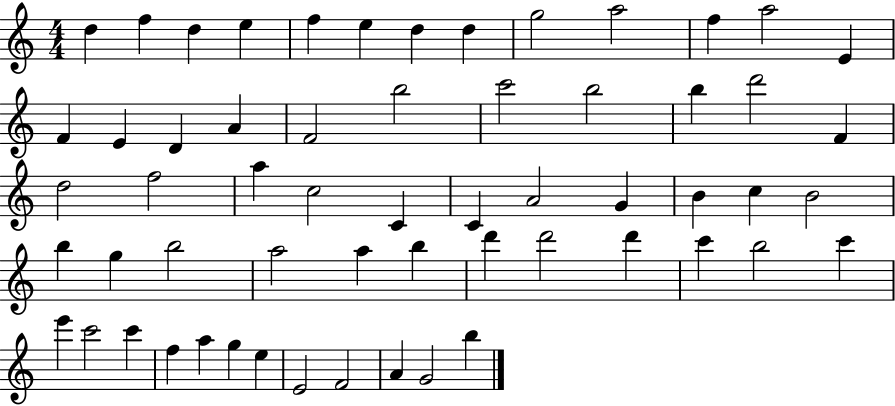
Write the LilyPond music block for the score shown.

{
  \clef treble
  \numericTimeSignature
  \time 4/4
  \key c \major
  d''4 f''4 d''4 e''4 | f''4 e''4 d''4 d''4 | g''2 a''2 | f''4 a''2 e'4 | \break f'4 e'4 d'4 a'4 | f'2 b''2 | c'''2 b''2 | b''4 d'''2 f'4 | \break d''2 f''2 | a''4 c''2 c'4 | c'4 a'2 g'4 | b'4 c''4 b'2 | \break b''4 g''4 b''2 | a''2 a''4 b''4 | d'''4 d'''2 d'''4 | c'''4 b''2 c'''4 | \break e'''4 c'''2 c'''4 | f''4 a''4 g''4 e''4 | e'2 f'2 | a'4 g'2 b''4 | \break \bar "|."
}